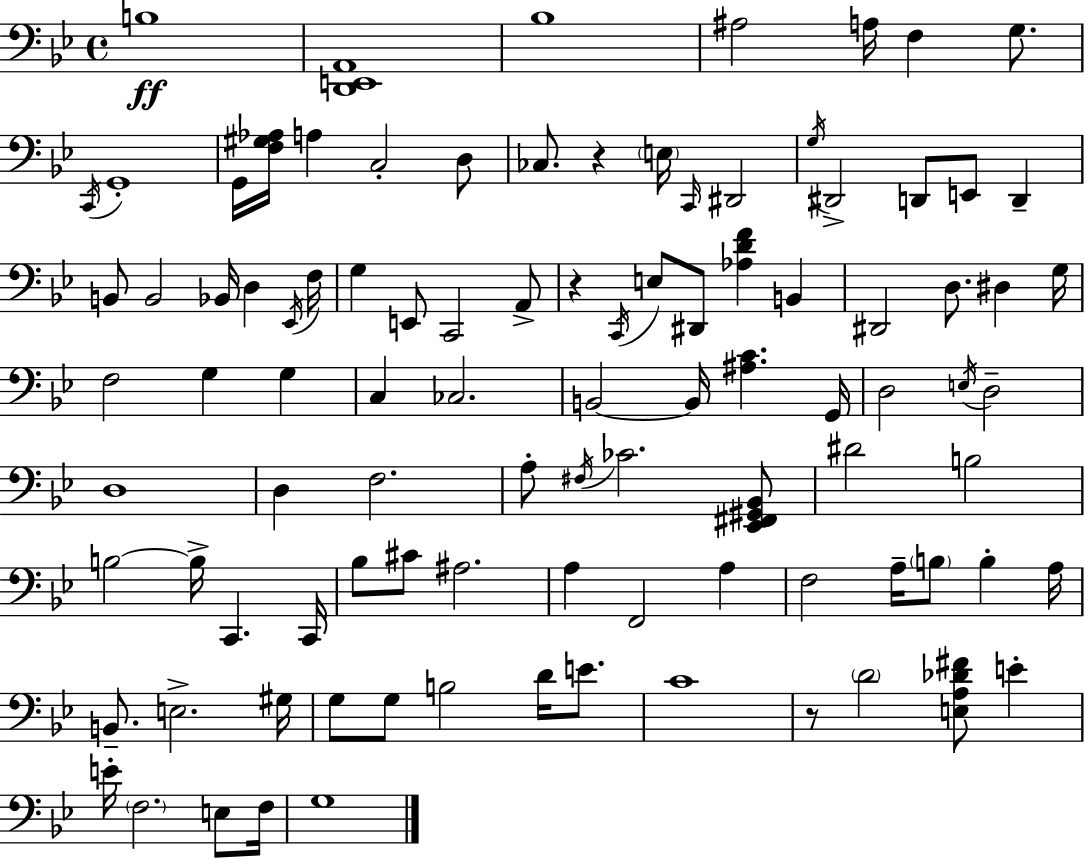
{
  \clef bass
  \time 4/4
  \defaultTimeSignature
  \key bes \major
  b1\ff | <d, e, a,>1 | bes1 | ais2 a16 f4 g8. | \break \acciaccatura { c,16 } g,1-. | g,16 <f gis aes>16 a4 c2-. d8 | ces8. r4 \parenthesize e16 \grace { c,16 } dis,2 | \acciaccatura { g16 } dis,2-> d,8 e,8 d,4-- | \break b,8 b,2 bes,16 d4 \acciaccatura { ees,16 } f16 | g4 e,8 c,2 a,8-> | r4 \acciaccatura { c,16 } e8 dis,8 <aes d' f'>4 b,4 | dis,2 d8. dis4 g16 | \break f2 g4 g4 | c4 ces2. | b,2~ b,16 <ais c'>4. g,16 | d2 \acciaccatura { e16 } d2-- | \break d1 | d4 f2. | a8-. \acciaccatura { fis16 } ces'2. <ees, fis, gis, bes,>8 | dis'2 b2 | \break b2~ b16-> c,4. c,16 | bes8 cis'8 ais2. | a4 f,2 a4 | f2 a16-- \parenthesize b8 b4-. a16 | \break b,8.-- e2.-> gis16 | g8 g8 b2 d'16 e'8. | c'1 | r8 \parenthesize d'2 <e a des' fis'>8 e'4-. | \break e'16-. \parenthesize f2. e8 f16 | g1 | \bar "|."
}